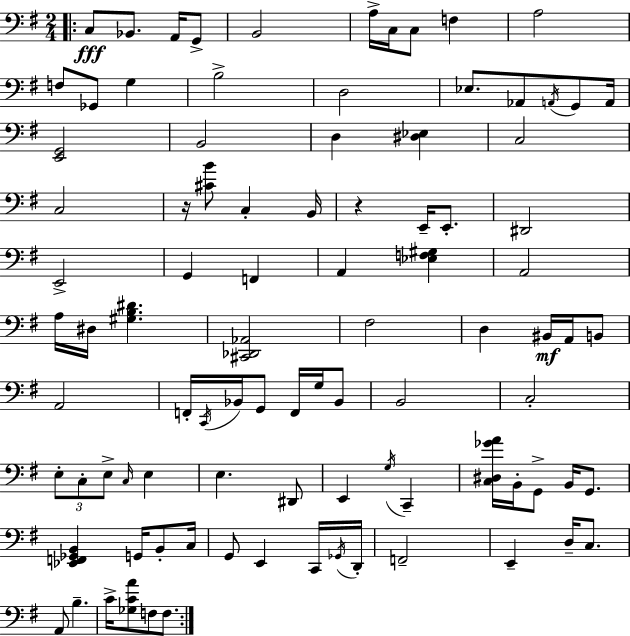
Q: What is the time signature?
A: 2/4